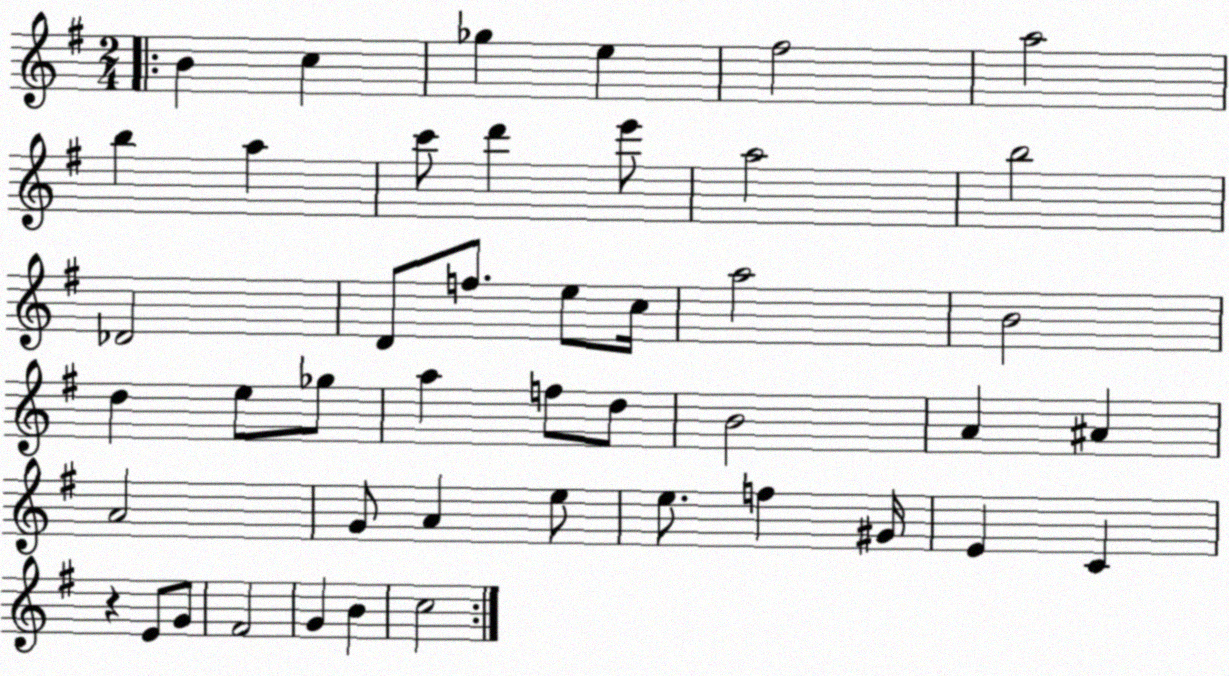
X:1
T:
M:2/4
L:1/8
K:G
|: B2 c2 | _g2 e2 | f4 | a4 |
b2 a2 | c' d'2 e' | a4 | b4 |
_D4 | D =f3/2 e c/2 | a4 | B4 |
d2 e _g | a2 =f d | B4 | A2 ^A2 |
A4 | G A2 e | e3/2 =f2 ^G/2 | E2 C2 |
z2 E G | F4 | G2 B2 | c4 :|